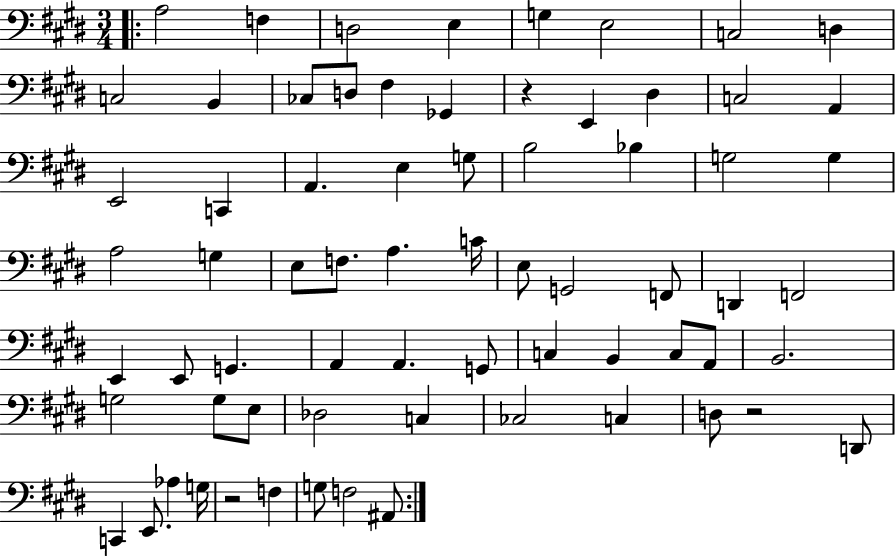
X:1
T:
M:3/4
L:1/8
K:E clef=bass
|: A,4 =F,2 | =D,4 E,2 | =G,2 E,4 | =C,4 =D,2 |
=C,4 B,,2 | _C, =D, F,2 _G,,2 | z2 E,,2 D,2 | =C,4 A,,2 |
E,,4 =C,,2 | A,,3 E,2 =G, | B,4 _B,2 | =G,4 =G,2 |
A,4 =G,2 | E, =F,3/2 A,3 =C/2 | E, =G,,4 =F,, | =D,,2 =F,,4 |
E,,2 E,, =G,,3 | A,,2 A,,3 =G,, | =C,2 B,,2 =C, A,, | B,,6 |
=G,4 =G, E, | _D,4 =C,2 | _C,4 =C,2 | =D, z4 =D,, |
=C,,2 E,,3/2 _A,2 =G,/2 | z4 =F,2 | =G, =F,4 ^A,, :|